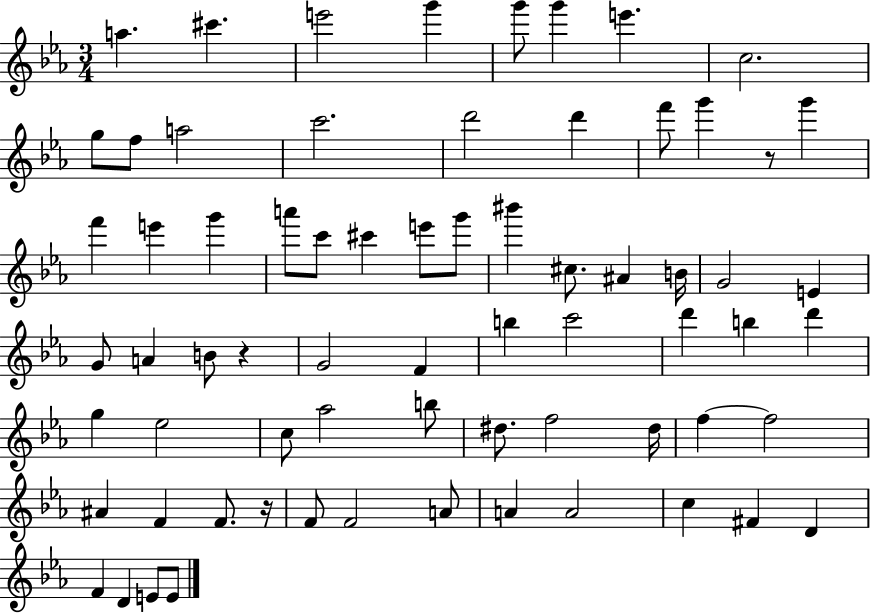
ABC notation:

X:1
T:
M:3/4
L:1/8
K:Eb
=a3 ^c'3 | =e'4 g'2 | g' g'2 =e'3 | c6 |
g f =a4 | c'6 | d'4 d'2 | f' g'2 z g'2 |
f'2 =e'2 g'2 | =a' c' ^c'2 =e' g' | ^b'2 ^c3/2 ^A2 =B/2 | G4 =E2 |
G =A2 =B z2 | G4 F2 | =b2 c'4 | d'2 =b2 d'2 |
g2 e4 | c a4 =b | ^d3/2 f4 ^d/2 | f2- f4 |
^A2 F2 F3/2 z/2 | F F4 =A | =A2 =A4 | c2 ^F2 D2 |
F2 D2 =E =E |]